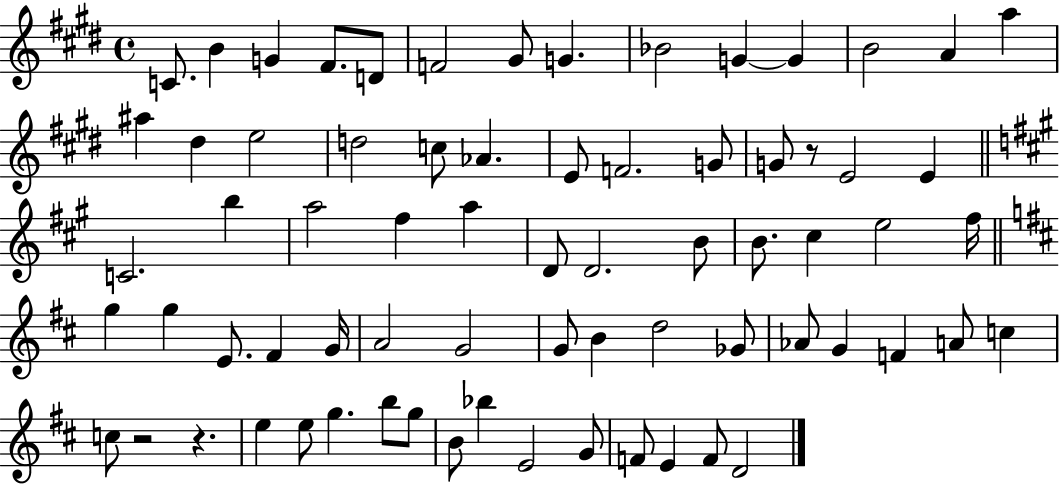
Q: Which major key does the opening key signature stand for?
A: E major